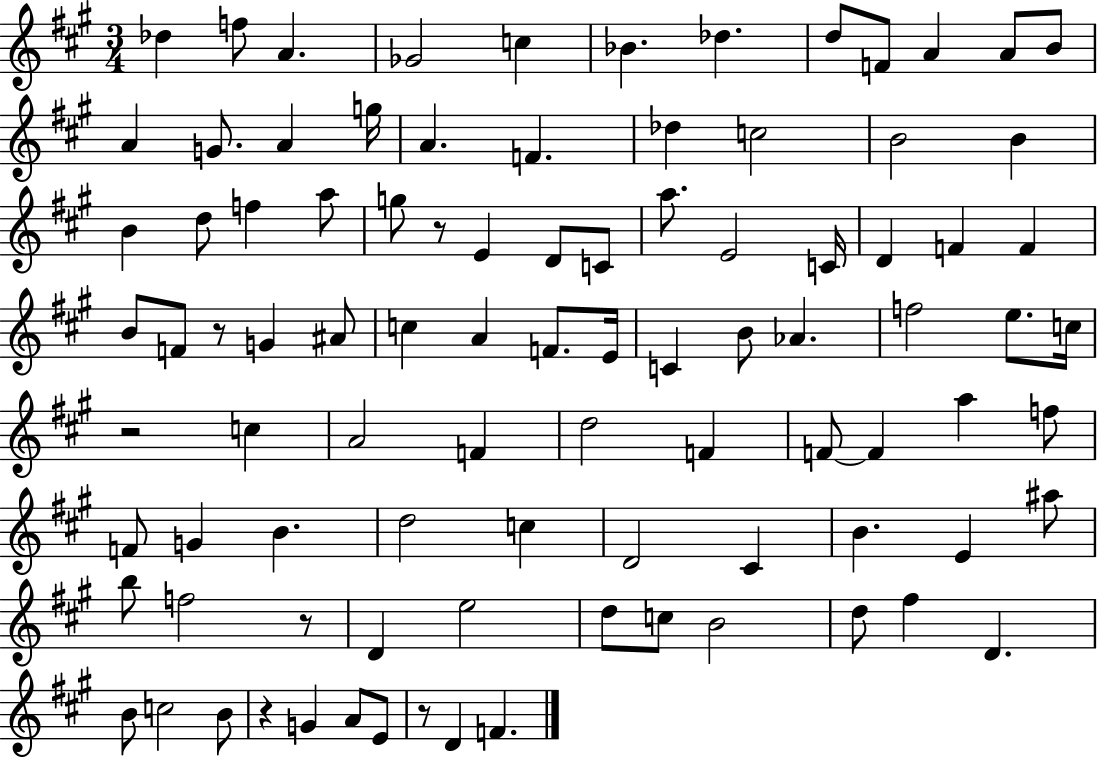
X:1
T:
M:3/4
L:1/8
K:A
_d2 =f A3 | _G4 =c2 | _B3 _d3 | d =F A2 A B |
A2 =G3/2 A2 =g/2 | A3 =F3 | _d2 =c4 | B4 B2 |
B2 d =f2 a | =g z E2 D =C | a3/2 E4 =C/2 | D2 =F2 =F2 |
B =F z =G2 ^A | =c2 A2 =F3/2 E/2 | =C2 B _A3 | =f4 e3/2 =c/2 |
z4 =c2 | A4 =F2 | d4 =F2 | =F- =F2 a2 =f |
=F =G2 B3 | d4 =c2 | D4 C2 | B3 E2 ^a |
b =f4 z | D2 e4 | d =c B4 | d f2 D3 |
B =c4 B | z2 =G2 A E | z D2 =F3 |]